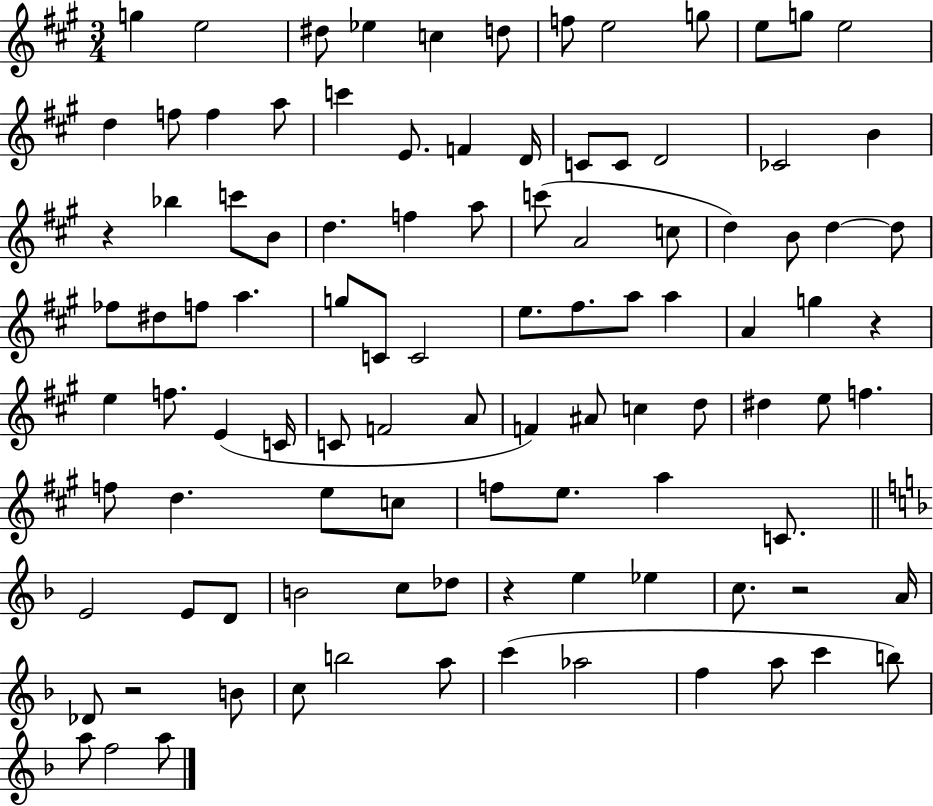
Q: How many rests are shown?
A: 5